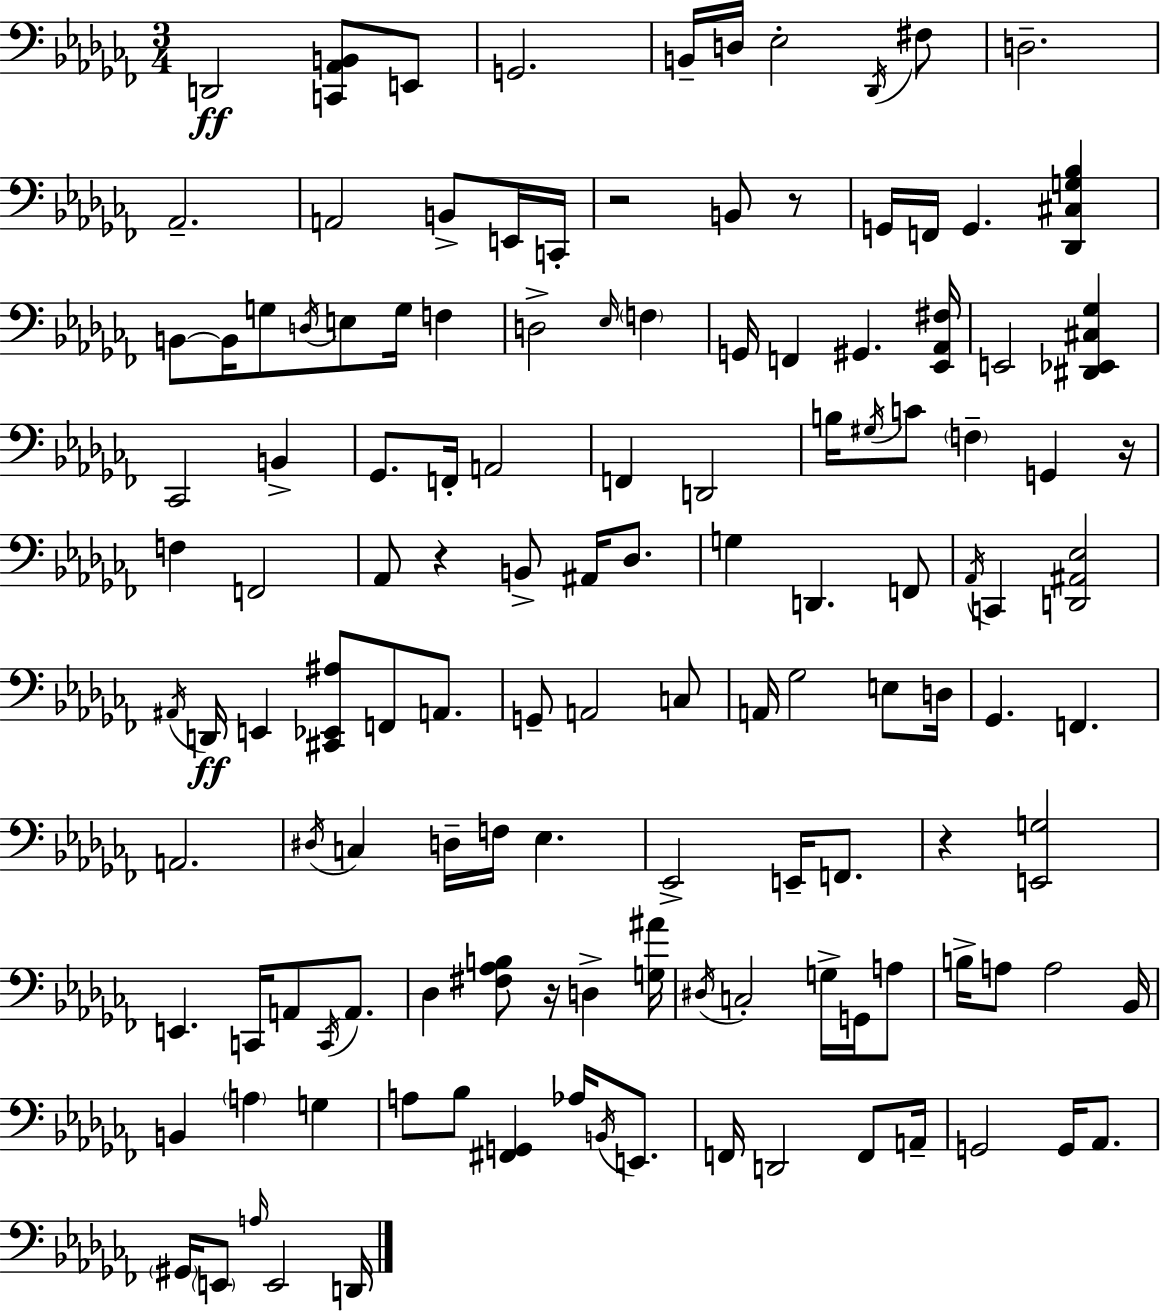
D2/h [C2,Ab2,B2]/e E2/e G2/h. B2/s D3/s Eb3/h {Db2/s} F#3/e D3/h. Ab2/h. A2/h B2/e E2/s C2/s R/h B2/e R/e G2/s F2/s G2/q. [Db2,C#3,G3,Bb3]/q B2/e B2/s G3/e {D3/s} E3/e G3/s F3/q D3/h {Eb3/s} F3/q G2/s F2/q G#2/q. [Eb2,Ab2,F#3]/s E2/h [D#2,Eb2,C#3,Gb3]/q Cb2/h B2/q Gb2/e. F2/s A2/h F2/q D2/h B3/s {G#3/s} C4/e F3/q G2/q R/s F3/q F2/h Ab2/e R/q B2/e A#2/s Db3/e. G3/q D2/q. F2/e {Ab2/s} C2/q [D2,A#2,Eb3]/h {A#2/s} D2/s E2/q [C#2,Eb2,A#3]/e F2/e A2/e. G2/e A2/h C3/e A2/s Gb3/h E3/e D3/s Gb2/q. F2/q. A2/h. {D#3/s} C3/q D3/s F3/s Eb3/q. Eb2/h E2/s F2/e. R/q [E2,G3]/h E2/q. C2/s A2/e {C2/s} A2/e. Db3/q [F#3,Ab3,B3]/e R/s D3/q [G3,A#4]/s {D#3/s} C3/h G3/s G2/s A3/e B3/s A3/e A3/h Bb2/s B2/q A3/q G3/q A3/e Bb3/e [F#2,G2]/q Ab3/s {B2/s} E2/e. F2/s D2/h F2/e A2/s G2/h G2/s Ab2/e. G#2/s E2/e {A3/s} E2/h D2/s